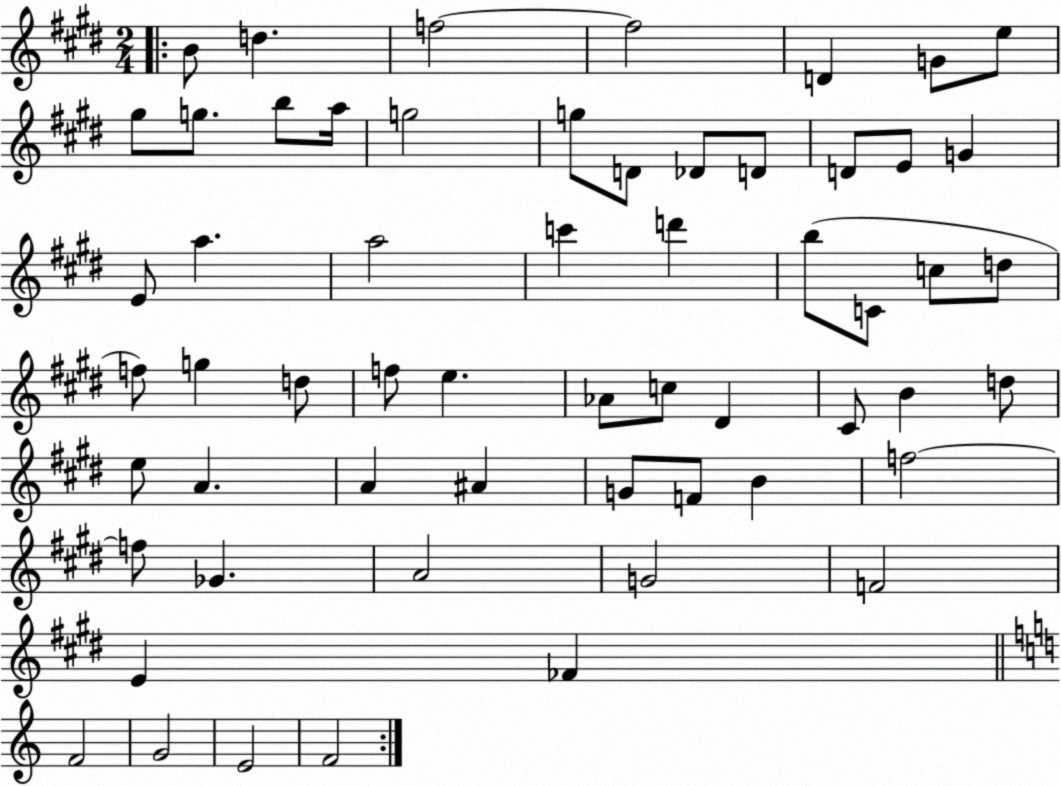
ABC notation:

X:1
T:
M:2/4
L:1/8
K:E
|: B =d3 | =f4- | =f4 | =D2 =G e |
g =g3/2 b a/2 | =g4 | =g =D _D =D | =D E =G2 |
E a3 | a4 | =c'2 =d'2 | (b =C =c =d |
=f) =g2 =d | =f e3 | _A =c D2 | C B2 =d |
e A3 | A2 ^A2 | =G =F B2 | =f4- |
=f _G3 | A4 | =G4 | =F4 |
E2 _F2 ||
K:C
F4 | G4 | E4 | F4 :|